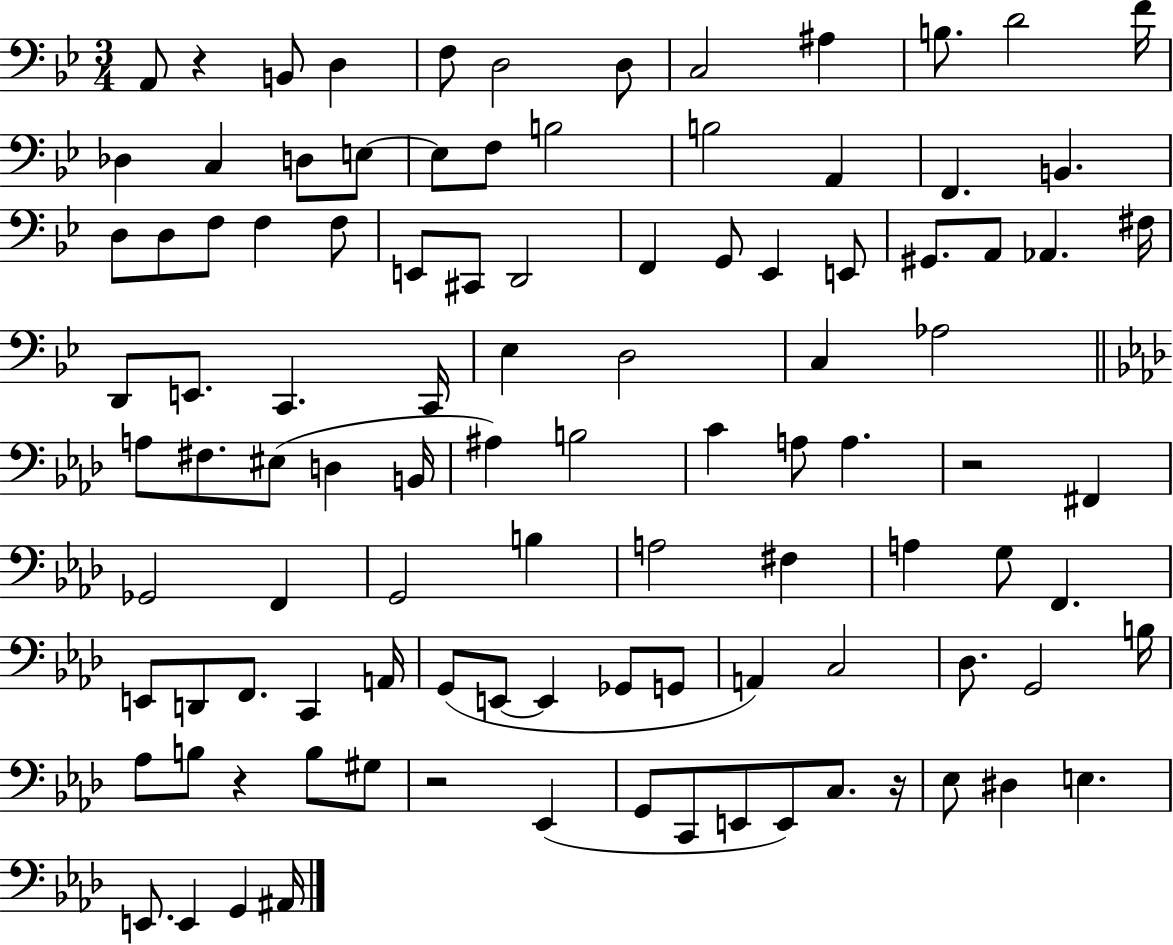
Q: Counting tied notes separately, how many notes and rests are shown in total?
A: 103